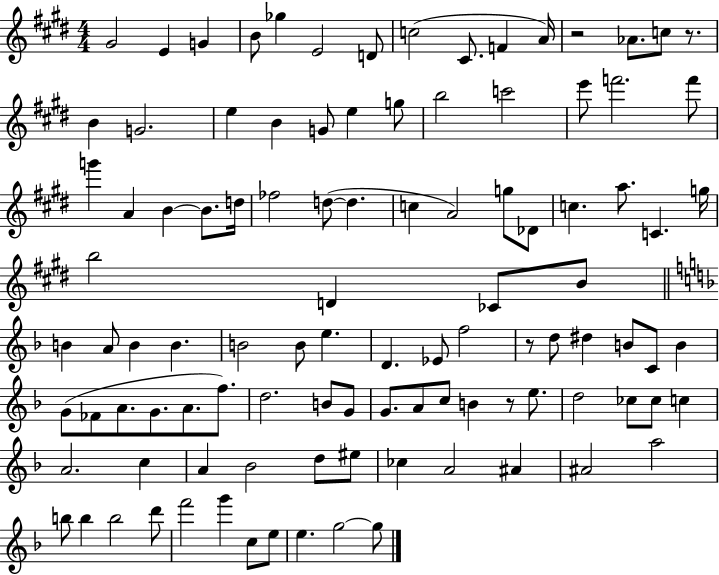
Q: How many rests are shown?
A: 4